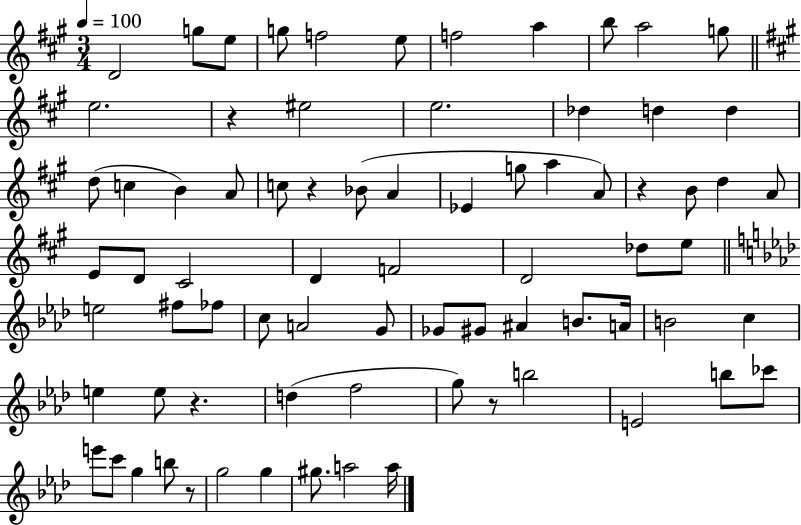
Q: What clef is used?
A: treble